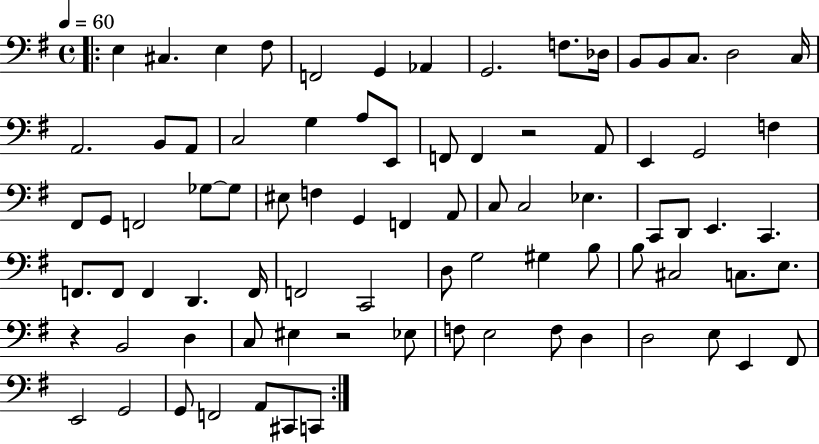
E3/q C#3/q. E3/q F#3/e F2/h G2/q Ab2/q G2/h. F3/e. Db3/s B2/e B2/e C3/e. D3/h C3/s A2/h. B2/e A2/e C3/h G3/q A3/e E2/e F2/e F2/q R/h A2/e E2/q G2/h F3/q F#2/e G2/e F2/h Gb3/e Gb3/e E#3/e F3/q G2/q F2/q A2/e C3/e C3/h Eb3/q. C2/e D2/e E2/q. C2/q. F2/e. F2/e F2/q D2/q. F2/s F2/h C2/h D3/e G3/h G#3/q B3/e B3/e C#3/h C3/e. E3/e. R/q B2/h D3/q C3/e E#3/q R/h Eb3/e F3/e E3/h F3/e D3/q D3/h E3/e E2/q F#2/e E2/h G2/h G2/e F2/h A2/e C#2/e C2/e